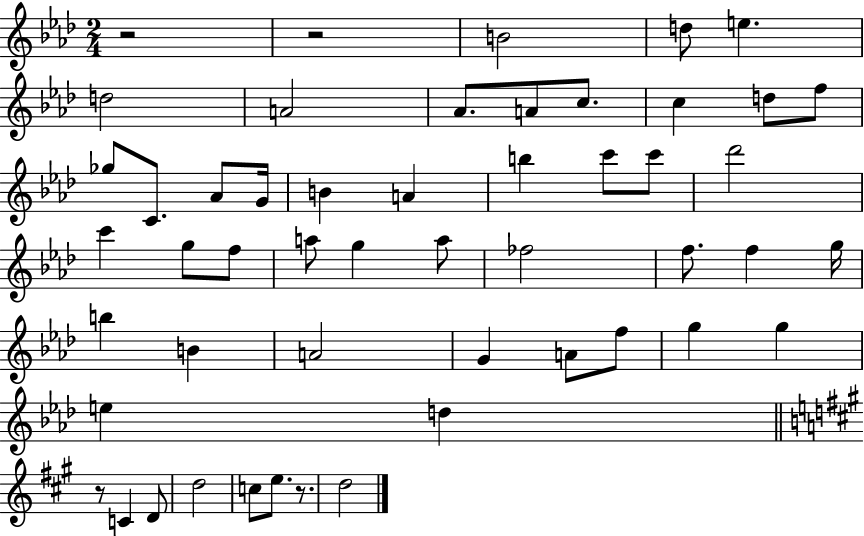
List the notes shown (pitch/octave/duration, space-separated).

R/h R/h B4/h D5/e E5/q. D5/h A4/h Ab4/e. A4/e C5/e. C5/q D5/e F5/e Gb5/e C4/e. Ab4/e G4/s B4/q A4/q B5/q C6/e C6/e Db6/h C6/q G5/e F5/e A5/e G5/q A5/e Fb5/h F5/e. F5/q G5/s B5/q B4/q A4/h G4/q A4/e F5/e G5/q G5/q E5/q D5/q R/e C4/q D4/e D5/h C5/e E5/e. R/e. D5/h